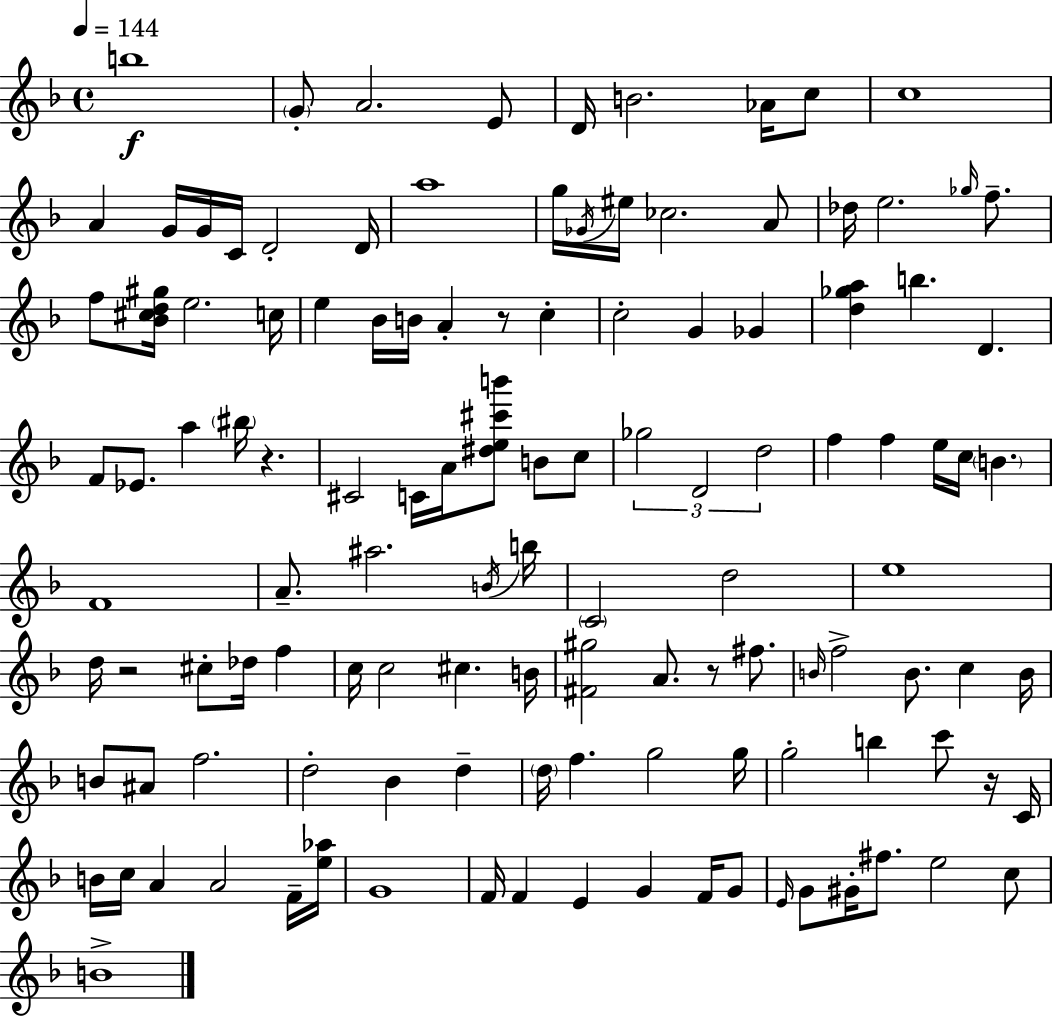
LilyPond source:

{
  \clef treble
  \time 4/4
  \defaultTimeSignature
  \key f \major
  \tempo 4 = 144
  b''1\f | \parenthesize g'8-. a'2. e'8 | d'16 b'2. aes'16 c''8 | c''1 | \break a'4 g'16 g'16 c'16 d'2-. d'16 | a''1 | g''16 \acciaccatura { ges'16 } eis''16 ces''2. a'8 | des''16 e''2. \grace { ges''16 } f''8.-- | \break f''8 <bes' cis'' d'' gis''>16 e''2. c''16 | e''4 bes'16 b'16 a'4-. r8 c''4-. | c''2-. g'4 ges'4 | <d'' ges'' a''>4 b''4. d'4. | \break f'8 ees'8. a''4 \parenthesize bis''16 r4. | cis'2 c'16 a'16 <dis'' e'' cis''' b'''>8 b'8 c''8 | \tuplet 3/2 { ges''2 d'2 d''2 } | f''4 f''4 e''16 c''16 \parenthesize b'4. | \break f'1 | a'8.-- ais''2. \acciaccatura { b'16 } b''16 | \parenthesize c'2 d''2 | e''1 | \break d''16 r2 cis''8-. des''16 f''4 | c''16 c''2 cis''4. b'16 | <fis' gis''>2 a'8. r8 fis''8. | \grace { b'16 } f''2-> b'8. c''4 b'16 | \break b'8 ais'8 f''2. | d''2-. bes'4 d''4-- | \parenthesize d''16 f''4. g''2 g''16 | g''2-. b''4 c'''8 r16 c'16 | \break b'16 c''16 a'4 a'2 f'16-- <e'' aes''>16 | g'1 | f'16 f'4 e'4 g'4 f'16 g'8 | \grace { e'16 } g'8 gis'16-. fis''8. e''2 c''8 | \break b'1-> | \bar "|."
}